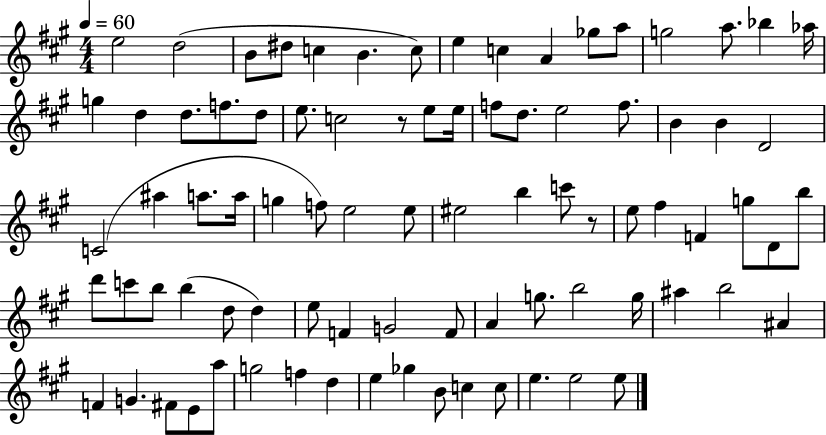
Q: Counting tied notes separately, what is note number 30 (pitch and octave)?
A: B4